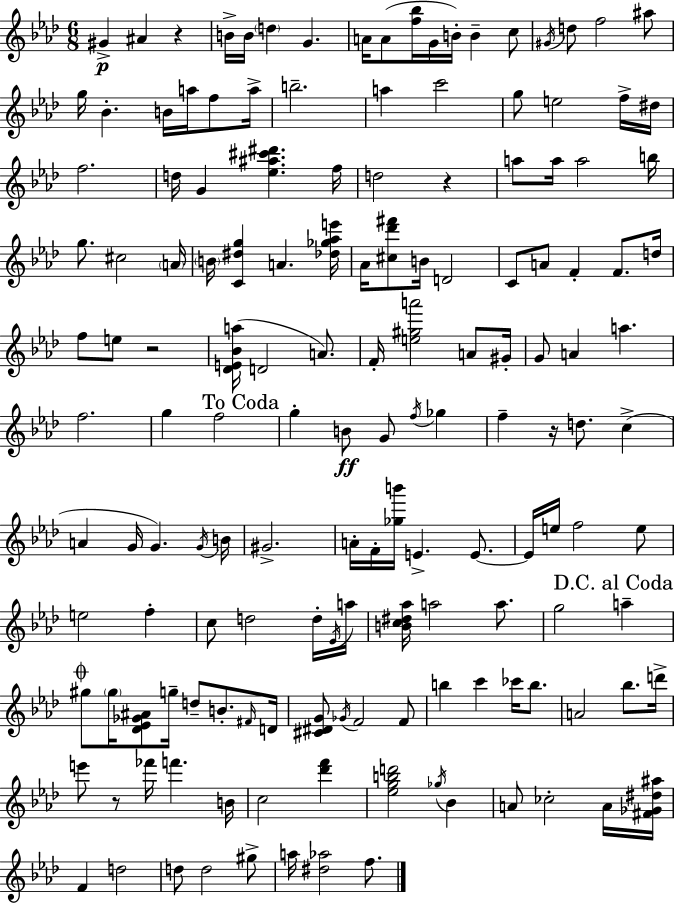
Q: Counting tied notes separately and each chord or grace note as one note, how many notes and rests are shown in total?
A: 151